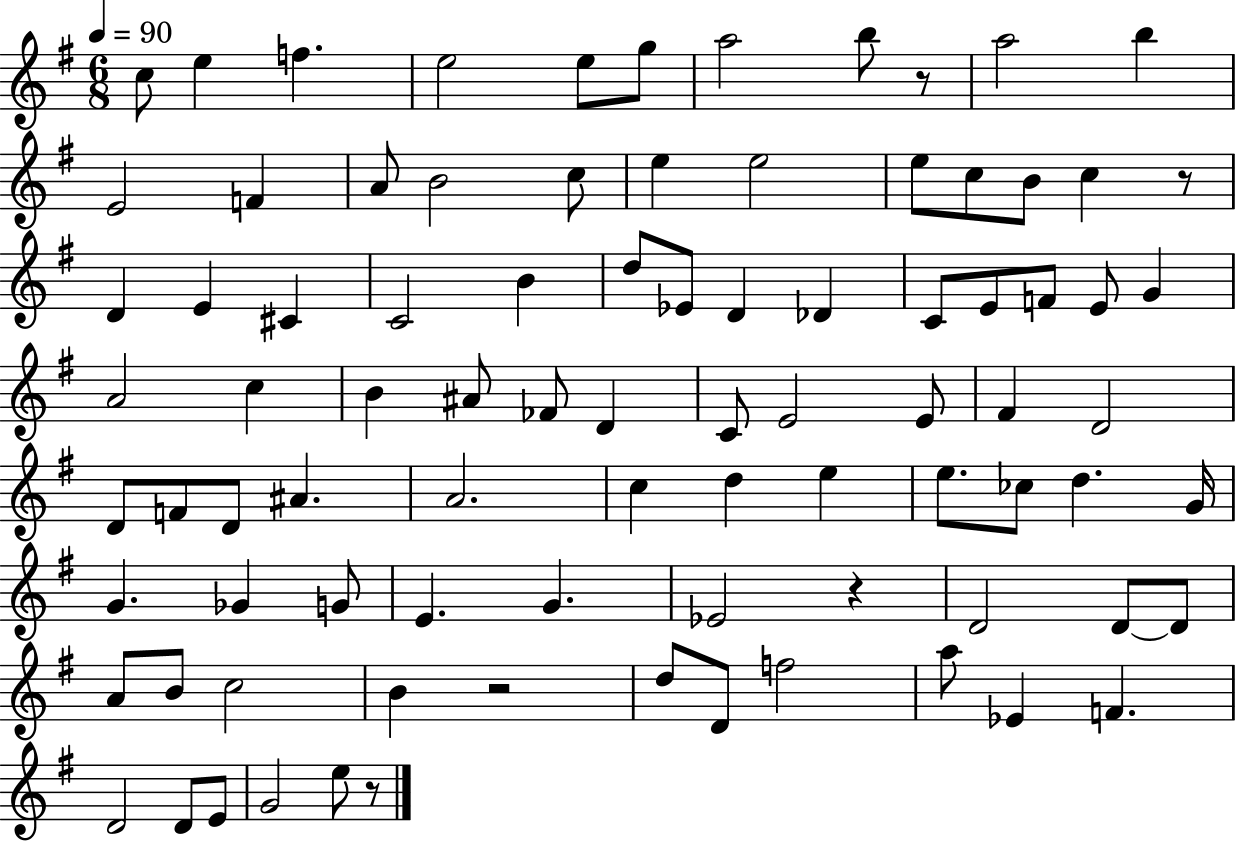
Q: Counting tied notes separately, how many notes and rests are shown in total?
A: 87